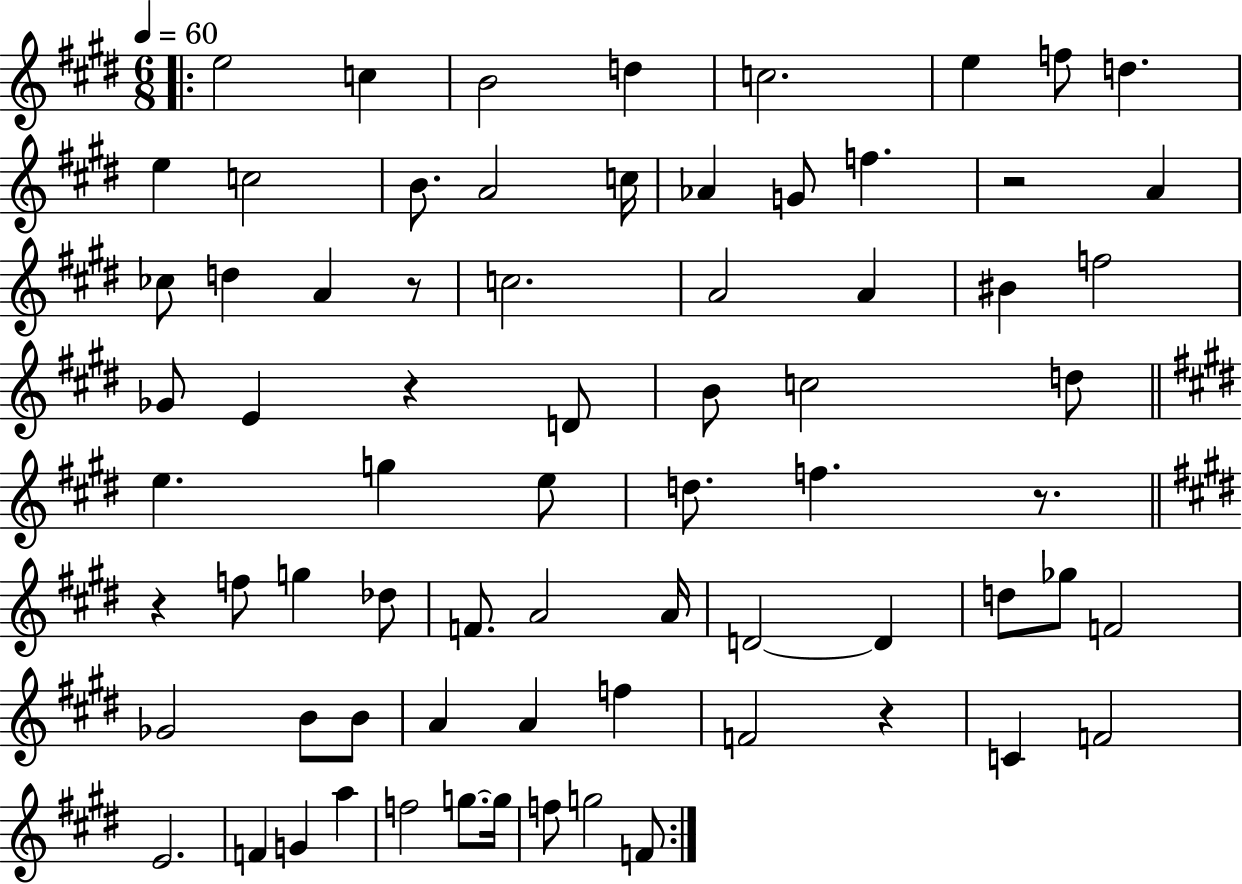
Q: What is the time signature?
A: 6/8